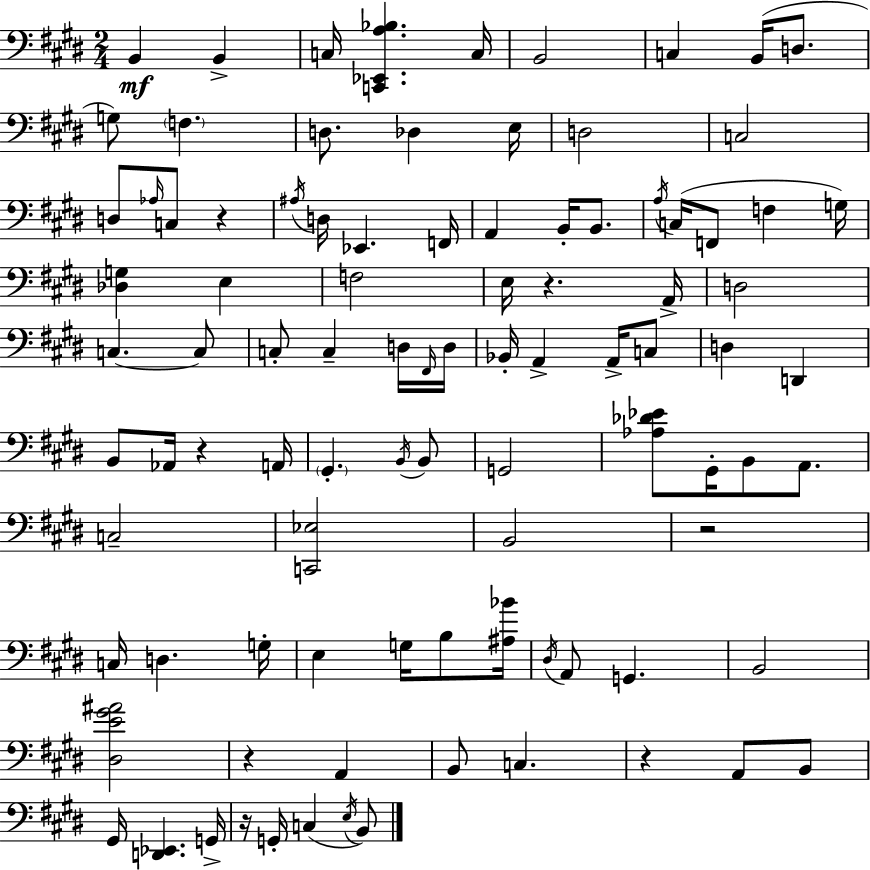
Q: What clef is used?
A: bass